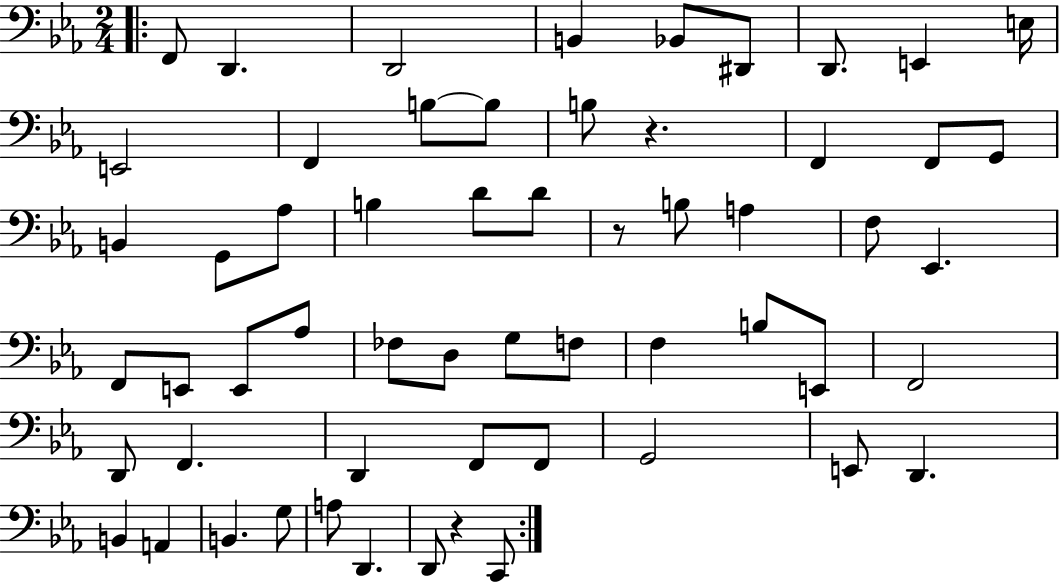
X:1
T:
M:2/4
L:1/8
K:Eb clef=bass
|: F,, D,,3 | D,,4 | =B,,2 _B,, ^D,, | D,,3/2 =E,,2 =E,/2 |
=E,,4 | F,,2 =B,- =B, | =B, z3 | F,,2 F,, G,, |
=B,,2 G,, A, | =B,2 D D | z =B, =A,2 | F, E,,3 |
F,, =E,, =E,, A, | _F, D, G, =F, | F,2 =B, =E,, | F,,4 |
D,, F,,3 | D,,2 F,, F,, | G,,4 | =E,, D,,3 |
=B,,2 =A,,2 | =B,,3 G, | =A, D,,3 | D,, z2 C,, :|